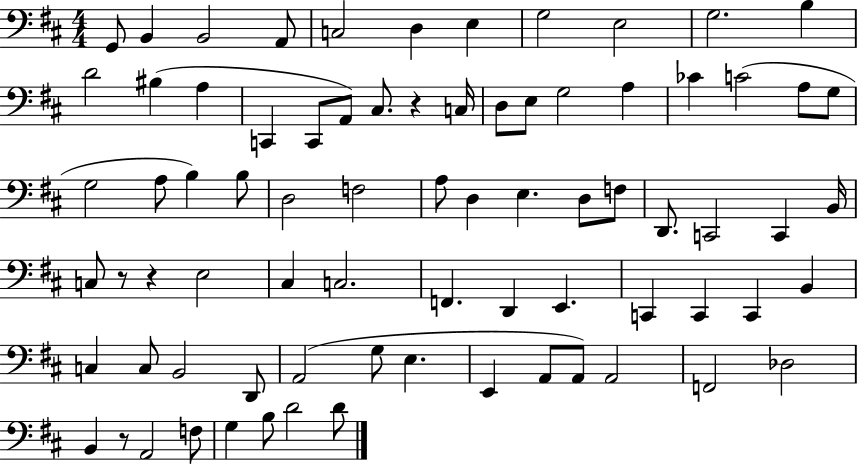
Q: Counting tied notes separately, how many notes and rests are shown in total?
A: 77